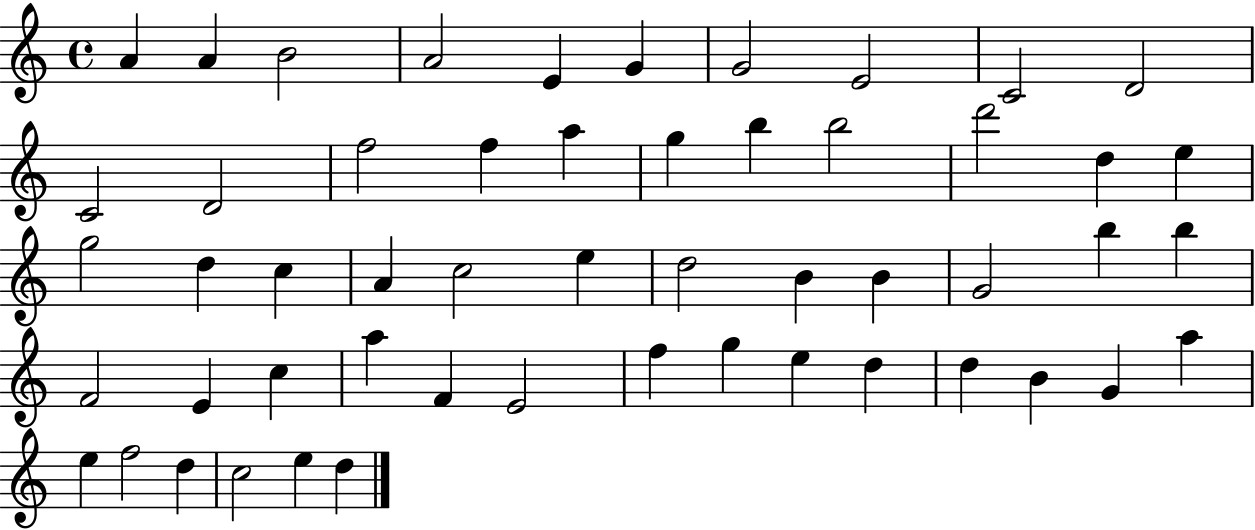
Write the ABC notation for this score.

X:1
T:
M:C
L:1/8
K:C
A2 A2 B4 | A4 E2 G2 | G4 E4 | C4 D4 |
C4 D4 | f4 f2 a2 | g2 b2 b4 | d'4 d2 e2 |
g4 d2 c2 | A2 c4 e2 | d4 B2 B2 | G4 b2 b2 |
F4 E2 c2 | a2 F2 E4 | f2 g2 e2 d2 | d2 B2 G2 a2 |
e2 f4 d2 | c4 e2 d2 |]